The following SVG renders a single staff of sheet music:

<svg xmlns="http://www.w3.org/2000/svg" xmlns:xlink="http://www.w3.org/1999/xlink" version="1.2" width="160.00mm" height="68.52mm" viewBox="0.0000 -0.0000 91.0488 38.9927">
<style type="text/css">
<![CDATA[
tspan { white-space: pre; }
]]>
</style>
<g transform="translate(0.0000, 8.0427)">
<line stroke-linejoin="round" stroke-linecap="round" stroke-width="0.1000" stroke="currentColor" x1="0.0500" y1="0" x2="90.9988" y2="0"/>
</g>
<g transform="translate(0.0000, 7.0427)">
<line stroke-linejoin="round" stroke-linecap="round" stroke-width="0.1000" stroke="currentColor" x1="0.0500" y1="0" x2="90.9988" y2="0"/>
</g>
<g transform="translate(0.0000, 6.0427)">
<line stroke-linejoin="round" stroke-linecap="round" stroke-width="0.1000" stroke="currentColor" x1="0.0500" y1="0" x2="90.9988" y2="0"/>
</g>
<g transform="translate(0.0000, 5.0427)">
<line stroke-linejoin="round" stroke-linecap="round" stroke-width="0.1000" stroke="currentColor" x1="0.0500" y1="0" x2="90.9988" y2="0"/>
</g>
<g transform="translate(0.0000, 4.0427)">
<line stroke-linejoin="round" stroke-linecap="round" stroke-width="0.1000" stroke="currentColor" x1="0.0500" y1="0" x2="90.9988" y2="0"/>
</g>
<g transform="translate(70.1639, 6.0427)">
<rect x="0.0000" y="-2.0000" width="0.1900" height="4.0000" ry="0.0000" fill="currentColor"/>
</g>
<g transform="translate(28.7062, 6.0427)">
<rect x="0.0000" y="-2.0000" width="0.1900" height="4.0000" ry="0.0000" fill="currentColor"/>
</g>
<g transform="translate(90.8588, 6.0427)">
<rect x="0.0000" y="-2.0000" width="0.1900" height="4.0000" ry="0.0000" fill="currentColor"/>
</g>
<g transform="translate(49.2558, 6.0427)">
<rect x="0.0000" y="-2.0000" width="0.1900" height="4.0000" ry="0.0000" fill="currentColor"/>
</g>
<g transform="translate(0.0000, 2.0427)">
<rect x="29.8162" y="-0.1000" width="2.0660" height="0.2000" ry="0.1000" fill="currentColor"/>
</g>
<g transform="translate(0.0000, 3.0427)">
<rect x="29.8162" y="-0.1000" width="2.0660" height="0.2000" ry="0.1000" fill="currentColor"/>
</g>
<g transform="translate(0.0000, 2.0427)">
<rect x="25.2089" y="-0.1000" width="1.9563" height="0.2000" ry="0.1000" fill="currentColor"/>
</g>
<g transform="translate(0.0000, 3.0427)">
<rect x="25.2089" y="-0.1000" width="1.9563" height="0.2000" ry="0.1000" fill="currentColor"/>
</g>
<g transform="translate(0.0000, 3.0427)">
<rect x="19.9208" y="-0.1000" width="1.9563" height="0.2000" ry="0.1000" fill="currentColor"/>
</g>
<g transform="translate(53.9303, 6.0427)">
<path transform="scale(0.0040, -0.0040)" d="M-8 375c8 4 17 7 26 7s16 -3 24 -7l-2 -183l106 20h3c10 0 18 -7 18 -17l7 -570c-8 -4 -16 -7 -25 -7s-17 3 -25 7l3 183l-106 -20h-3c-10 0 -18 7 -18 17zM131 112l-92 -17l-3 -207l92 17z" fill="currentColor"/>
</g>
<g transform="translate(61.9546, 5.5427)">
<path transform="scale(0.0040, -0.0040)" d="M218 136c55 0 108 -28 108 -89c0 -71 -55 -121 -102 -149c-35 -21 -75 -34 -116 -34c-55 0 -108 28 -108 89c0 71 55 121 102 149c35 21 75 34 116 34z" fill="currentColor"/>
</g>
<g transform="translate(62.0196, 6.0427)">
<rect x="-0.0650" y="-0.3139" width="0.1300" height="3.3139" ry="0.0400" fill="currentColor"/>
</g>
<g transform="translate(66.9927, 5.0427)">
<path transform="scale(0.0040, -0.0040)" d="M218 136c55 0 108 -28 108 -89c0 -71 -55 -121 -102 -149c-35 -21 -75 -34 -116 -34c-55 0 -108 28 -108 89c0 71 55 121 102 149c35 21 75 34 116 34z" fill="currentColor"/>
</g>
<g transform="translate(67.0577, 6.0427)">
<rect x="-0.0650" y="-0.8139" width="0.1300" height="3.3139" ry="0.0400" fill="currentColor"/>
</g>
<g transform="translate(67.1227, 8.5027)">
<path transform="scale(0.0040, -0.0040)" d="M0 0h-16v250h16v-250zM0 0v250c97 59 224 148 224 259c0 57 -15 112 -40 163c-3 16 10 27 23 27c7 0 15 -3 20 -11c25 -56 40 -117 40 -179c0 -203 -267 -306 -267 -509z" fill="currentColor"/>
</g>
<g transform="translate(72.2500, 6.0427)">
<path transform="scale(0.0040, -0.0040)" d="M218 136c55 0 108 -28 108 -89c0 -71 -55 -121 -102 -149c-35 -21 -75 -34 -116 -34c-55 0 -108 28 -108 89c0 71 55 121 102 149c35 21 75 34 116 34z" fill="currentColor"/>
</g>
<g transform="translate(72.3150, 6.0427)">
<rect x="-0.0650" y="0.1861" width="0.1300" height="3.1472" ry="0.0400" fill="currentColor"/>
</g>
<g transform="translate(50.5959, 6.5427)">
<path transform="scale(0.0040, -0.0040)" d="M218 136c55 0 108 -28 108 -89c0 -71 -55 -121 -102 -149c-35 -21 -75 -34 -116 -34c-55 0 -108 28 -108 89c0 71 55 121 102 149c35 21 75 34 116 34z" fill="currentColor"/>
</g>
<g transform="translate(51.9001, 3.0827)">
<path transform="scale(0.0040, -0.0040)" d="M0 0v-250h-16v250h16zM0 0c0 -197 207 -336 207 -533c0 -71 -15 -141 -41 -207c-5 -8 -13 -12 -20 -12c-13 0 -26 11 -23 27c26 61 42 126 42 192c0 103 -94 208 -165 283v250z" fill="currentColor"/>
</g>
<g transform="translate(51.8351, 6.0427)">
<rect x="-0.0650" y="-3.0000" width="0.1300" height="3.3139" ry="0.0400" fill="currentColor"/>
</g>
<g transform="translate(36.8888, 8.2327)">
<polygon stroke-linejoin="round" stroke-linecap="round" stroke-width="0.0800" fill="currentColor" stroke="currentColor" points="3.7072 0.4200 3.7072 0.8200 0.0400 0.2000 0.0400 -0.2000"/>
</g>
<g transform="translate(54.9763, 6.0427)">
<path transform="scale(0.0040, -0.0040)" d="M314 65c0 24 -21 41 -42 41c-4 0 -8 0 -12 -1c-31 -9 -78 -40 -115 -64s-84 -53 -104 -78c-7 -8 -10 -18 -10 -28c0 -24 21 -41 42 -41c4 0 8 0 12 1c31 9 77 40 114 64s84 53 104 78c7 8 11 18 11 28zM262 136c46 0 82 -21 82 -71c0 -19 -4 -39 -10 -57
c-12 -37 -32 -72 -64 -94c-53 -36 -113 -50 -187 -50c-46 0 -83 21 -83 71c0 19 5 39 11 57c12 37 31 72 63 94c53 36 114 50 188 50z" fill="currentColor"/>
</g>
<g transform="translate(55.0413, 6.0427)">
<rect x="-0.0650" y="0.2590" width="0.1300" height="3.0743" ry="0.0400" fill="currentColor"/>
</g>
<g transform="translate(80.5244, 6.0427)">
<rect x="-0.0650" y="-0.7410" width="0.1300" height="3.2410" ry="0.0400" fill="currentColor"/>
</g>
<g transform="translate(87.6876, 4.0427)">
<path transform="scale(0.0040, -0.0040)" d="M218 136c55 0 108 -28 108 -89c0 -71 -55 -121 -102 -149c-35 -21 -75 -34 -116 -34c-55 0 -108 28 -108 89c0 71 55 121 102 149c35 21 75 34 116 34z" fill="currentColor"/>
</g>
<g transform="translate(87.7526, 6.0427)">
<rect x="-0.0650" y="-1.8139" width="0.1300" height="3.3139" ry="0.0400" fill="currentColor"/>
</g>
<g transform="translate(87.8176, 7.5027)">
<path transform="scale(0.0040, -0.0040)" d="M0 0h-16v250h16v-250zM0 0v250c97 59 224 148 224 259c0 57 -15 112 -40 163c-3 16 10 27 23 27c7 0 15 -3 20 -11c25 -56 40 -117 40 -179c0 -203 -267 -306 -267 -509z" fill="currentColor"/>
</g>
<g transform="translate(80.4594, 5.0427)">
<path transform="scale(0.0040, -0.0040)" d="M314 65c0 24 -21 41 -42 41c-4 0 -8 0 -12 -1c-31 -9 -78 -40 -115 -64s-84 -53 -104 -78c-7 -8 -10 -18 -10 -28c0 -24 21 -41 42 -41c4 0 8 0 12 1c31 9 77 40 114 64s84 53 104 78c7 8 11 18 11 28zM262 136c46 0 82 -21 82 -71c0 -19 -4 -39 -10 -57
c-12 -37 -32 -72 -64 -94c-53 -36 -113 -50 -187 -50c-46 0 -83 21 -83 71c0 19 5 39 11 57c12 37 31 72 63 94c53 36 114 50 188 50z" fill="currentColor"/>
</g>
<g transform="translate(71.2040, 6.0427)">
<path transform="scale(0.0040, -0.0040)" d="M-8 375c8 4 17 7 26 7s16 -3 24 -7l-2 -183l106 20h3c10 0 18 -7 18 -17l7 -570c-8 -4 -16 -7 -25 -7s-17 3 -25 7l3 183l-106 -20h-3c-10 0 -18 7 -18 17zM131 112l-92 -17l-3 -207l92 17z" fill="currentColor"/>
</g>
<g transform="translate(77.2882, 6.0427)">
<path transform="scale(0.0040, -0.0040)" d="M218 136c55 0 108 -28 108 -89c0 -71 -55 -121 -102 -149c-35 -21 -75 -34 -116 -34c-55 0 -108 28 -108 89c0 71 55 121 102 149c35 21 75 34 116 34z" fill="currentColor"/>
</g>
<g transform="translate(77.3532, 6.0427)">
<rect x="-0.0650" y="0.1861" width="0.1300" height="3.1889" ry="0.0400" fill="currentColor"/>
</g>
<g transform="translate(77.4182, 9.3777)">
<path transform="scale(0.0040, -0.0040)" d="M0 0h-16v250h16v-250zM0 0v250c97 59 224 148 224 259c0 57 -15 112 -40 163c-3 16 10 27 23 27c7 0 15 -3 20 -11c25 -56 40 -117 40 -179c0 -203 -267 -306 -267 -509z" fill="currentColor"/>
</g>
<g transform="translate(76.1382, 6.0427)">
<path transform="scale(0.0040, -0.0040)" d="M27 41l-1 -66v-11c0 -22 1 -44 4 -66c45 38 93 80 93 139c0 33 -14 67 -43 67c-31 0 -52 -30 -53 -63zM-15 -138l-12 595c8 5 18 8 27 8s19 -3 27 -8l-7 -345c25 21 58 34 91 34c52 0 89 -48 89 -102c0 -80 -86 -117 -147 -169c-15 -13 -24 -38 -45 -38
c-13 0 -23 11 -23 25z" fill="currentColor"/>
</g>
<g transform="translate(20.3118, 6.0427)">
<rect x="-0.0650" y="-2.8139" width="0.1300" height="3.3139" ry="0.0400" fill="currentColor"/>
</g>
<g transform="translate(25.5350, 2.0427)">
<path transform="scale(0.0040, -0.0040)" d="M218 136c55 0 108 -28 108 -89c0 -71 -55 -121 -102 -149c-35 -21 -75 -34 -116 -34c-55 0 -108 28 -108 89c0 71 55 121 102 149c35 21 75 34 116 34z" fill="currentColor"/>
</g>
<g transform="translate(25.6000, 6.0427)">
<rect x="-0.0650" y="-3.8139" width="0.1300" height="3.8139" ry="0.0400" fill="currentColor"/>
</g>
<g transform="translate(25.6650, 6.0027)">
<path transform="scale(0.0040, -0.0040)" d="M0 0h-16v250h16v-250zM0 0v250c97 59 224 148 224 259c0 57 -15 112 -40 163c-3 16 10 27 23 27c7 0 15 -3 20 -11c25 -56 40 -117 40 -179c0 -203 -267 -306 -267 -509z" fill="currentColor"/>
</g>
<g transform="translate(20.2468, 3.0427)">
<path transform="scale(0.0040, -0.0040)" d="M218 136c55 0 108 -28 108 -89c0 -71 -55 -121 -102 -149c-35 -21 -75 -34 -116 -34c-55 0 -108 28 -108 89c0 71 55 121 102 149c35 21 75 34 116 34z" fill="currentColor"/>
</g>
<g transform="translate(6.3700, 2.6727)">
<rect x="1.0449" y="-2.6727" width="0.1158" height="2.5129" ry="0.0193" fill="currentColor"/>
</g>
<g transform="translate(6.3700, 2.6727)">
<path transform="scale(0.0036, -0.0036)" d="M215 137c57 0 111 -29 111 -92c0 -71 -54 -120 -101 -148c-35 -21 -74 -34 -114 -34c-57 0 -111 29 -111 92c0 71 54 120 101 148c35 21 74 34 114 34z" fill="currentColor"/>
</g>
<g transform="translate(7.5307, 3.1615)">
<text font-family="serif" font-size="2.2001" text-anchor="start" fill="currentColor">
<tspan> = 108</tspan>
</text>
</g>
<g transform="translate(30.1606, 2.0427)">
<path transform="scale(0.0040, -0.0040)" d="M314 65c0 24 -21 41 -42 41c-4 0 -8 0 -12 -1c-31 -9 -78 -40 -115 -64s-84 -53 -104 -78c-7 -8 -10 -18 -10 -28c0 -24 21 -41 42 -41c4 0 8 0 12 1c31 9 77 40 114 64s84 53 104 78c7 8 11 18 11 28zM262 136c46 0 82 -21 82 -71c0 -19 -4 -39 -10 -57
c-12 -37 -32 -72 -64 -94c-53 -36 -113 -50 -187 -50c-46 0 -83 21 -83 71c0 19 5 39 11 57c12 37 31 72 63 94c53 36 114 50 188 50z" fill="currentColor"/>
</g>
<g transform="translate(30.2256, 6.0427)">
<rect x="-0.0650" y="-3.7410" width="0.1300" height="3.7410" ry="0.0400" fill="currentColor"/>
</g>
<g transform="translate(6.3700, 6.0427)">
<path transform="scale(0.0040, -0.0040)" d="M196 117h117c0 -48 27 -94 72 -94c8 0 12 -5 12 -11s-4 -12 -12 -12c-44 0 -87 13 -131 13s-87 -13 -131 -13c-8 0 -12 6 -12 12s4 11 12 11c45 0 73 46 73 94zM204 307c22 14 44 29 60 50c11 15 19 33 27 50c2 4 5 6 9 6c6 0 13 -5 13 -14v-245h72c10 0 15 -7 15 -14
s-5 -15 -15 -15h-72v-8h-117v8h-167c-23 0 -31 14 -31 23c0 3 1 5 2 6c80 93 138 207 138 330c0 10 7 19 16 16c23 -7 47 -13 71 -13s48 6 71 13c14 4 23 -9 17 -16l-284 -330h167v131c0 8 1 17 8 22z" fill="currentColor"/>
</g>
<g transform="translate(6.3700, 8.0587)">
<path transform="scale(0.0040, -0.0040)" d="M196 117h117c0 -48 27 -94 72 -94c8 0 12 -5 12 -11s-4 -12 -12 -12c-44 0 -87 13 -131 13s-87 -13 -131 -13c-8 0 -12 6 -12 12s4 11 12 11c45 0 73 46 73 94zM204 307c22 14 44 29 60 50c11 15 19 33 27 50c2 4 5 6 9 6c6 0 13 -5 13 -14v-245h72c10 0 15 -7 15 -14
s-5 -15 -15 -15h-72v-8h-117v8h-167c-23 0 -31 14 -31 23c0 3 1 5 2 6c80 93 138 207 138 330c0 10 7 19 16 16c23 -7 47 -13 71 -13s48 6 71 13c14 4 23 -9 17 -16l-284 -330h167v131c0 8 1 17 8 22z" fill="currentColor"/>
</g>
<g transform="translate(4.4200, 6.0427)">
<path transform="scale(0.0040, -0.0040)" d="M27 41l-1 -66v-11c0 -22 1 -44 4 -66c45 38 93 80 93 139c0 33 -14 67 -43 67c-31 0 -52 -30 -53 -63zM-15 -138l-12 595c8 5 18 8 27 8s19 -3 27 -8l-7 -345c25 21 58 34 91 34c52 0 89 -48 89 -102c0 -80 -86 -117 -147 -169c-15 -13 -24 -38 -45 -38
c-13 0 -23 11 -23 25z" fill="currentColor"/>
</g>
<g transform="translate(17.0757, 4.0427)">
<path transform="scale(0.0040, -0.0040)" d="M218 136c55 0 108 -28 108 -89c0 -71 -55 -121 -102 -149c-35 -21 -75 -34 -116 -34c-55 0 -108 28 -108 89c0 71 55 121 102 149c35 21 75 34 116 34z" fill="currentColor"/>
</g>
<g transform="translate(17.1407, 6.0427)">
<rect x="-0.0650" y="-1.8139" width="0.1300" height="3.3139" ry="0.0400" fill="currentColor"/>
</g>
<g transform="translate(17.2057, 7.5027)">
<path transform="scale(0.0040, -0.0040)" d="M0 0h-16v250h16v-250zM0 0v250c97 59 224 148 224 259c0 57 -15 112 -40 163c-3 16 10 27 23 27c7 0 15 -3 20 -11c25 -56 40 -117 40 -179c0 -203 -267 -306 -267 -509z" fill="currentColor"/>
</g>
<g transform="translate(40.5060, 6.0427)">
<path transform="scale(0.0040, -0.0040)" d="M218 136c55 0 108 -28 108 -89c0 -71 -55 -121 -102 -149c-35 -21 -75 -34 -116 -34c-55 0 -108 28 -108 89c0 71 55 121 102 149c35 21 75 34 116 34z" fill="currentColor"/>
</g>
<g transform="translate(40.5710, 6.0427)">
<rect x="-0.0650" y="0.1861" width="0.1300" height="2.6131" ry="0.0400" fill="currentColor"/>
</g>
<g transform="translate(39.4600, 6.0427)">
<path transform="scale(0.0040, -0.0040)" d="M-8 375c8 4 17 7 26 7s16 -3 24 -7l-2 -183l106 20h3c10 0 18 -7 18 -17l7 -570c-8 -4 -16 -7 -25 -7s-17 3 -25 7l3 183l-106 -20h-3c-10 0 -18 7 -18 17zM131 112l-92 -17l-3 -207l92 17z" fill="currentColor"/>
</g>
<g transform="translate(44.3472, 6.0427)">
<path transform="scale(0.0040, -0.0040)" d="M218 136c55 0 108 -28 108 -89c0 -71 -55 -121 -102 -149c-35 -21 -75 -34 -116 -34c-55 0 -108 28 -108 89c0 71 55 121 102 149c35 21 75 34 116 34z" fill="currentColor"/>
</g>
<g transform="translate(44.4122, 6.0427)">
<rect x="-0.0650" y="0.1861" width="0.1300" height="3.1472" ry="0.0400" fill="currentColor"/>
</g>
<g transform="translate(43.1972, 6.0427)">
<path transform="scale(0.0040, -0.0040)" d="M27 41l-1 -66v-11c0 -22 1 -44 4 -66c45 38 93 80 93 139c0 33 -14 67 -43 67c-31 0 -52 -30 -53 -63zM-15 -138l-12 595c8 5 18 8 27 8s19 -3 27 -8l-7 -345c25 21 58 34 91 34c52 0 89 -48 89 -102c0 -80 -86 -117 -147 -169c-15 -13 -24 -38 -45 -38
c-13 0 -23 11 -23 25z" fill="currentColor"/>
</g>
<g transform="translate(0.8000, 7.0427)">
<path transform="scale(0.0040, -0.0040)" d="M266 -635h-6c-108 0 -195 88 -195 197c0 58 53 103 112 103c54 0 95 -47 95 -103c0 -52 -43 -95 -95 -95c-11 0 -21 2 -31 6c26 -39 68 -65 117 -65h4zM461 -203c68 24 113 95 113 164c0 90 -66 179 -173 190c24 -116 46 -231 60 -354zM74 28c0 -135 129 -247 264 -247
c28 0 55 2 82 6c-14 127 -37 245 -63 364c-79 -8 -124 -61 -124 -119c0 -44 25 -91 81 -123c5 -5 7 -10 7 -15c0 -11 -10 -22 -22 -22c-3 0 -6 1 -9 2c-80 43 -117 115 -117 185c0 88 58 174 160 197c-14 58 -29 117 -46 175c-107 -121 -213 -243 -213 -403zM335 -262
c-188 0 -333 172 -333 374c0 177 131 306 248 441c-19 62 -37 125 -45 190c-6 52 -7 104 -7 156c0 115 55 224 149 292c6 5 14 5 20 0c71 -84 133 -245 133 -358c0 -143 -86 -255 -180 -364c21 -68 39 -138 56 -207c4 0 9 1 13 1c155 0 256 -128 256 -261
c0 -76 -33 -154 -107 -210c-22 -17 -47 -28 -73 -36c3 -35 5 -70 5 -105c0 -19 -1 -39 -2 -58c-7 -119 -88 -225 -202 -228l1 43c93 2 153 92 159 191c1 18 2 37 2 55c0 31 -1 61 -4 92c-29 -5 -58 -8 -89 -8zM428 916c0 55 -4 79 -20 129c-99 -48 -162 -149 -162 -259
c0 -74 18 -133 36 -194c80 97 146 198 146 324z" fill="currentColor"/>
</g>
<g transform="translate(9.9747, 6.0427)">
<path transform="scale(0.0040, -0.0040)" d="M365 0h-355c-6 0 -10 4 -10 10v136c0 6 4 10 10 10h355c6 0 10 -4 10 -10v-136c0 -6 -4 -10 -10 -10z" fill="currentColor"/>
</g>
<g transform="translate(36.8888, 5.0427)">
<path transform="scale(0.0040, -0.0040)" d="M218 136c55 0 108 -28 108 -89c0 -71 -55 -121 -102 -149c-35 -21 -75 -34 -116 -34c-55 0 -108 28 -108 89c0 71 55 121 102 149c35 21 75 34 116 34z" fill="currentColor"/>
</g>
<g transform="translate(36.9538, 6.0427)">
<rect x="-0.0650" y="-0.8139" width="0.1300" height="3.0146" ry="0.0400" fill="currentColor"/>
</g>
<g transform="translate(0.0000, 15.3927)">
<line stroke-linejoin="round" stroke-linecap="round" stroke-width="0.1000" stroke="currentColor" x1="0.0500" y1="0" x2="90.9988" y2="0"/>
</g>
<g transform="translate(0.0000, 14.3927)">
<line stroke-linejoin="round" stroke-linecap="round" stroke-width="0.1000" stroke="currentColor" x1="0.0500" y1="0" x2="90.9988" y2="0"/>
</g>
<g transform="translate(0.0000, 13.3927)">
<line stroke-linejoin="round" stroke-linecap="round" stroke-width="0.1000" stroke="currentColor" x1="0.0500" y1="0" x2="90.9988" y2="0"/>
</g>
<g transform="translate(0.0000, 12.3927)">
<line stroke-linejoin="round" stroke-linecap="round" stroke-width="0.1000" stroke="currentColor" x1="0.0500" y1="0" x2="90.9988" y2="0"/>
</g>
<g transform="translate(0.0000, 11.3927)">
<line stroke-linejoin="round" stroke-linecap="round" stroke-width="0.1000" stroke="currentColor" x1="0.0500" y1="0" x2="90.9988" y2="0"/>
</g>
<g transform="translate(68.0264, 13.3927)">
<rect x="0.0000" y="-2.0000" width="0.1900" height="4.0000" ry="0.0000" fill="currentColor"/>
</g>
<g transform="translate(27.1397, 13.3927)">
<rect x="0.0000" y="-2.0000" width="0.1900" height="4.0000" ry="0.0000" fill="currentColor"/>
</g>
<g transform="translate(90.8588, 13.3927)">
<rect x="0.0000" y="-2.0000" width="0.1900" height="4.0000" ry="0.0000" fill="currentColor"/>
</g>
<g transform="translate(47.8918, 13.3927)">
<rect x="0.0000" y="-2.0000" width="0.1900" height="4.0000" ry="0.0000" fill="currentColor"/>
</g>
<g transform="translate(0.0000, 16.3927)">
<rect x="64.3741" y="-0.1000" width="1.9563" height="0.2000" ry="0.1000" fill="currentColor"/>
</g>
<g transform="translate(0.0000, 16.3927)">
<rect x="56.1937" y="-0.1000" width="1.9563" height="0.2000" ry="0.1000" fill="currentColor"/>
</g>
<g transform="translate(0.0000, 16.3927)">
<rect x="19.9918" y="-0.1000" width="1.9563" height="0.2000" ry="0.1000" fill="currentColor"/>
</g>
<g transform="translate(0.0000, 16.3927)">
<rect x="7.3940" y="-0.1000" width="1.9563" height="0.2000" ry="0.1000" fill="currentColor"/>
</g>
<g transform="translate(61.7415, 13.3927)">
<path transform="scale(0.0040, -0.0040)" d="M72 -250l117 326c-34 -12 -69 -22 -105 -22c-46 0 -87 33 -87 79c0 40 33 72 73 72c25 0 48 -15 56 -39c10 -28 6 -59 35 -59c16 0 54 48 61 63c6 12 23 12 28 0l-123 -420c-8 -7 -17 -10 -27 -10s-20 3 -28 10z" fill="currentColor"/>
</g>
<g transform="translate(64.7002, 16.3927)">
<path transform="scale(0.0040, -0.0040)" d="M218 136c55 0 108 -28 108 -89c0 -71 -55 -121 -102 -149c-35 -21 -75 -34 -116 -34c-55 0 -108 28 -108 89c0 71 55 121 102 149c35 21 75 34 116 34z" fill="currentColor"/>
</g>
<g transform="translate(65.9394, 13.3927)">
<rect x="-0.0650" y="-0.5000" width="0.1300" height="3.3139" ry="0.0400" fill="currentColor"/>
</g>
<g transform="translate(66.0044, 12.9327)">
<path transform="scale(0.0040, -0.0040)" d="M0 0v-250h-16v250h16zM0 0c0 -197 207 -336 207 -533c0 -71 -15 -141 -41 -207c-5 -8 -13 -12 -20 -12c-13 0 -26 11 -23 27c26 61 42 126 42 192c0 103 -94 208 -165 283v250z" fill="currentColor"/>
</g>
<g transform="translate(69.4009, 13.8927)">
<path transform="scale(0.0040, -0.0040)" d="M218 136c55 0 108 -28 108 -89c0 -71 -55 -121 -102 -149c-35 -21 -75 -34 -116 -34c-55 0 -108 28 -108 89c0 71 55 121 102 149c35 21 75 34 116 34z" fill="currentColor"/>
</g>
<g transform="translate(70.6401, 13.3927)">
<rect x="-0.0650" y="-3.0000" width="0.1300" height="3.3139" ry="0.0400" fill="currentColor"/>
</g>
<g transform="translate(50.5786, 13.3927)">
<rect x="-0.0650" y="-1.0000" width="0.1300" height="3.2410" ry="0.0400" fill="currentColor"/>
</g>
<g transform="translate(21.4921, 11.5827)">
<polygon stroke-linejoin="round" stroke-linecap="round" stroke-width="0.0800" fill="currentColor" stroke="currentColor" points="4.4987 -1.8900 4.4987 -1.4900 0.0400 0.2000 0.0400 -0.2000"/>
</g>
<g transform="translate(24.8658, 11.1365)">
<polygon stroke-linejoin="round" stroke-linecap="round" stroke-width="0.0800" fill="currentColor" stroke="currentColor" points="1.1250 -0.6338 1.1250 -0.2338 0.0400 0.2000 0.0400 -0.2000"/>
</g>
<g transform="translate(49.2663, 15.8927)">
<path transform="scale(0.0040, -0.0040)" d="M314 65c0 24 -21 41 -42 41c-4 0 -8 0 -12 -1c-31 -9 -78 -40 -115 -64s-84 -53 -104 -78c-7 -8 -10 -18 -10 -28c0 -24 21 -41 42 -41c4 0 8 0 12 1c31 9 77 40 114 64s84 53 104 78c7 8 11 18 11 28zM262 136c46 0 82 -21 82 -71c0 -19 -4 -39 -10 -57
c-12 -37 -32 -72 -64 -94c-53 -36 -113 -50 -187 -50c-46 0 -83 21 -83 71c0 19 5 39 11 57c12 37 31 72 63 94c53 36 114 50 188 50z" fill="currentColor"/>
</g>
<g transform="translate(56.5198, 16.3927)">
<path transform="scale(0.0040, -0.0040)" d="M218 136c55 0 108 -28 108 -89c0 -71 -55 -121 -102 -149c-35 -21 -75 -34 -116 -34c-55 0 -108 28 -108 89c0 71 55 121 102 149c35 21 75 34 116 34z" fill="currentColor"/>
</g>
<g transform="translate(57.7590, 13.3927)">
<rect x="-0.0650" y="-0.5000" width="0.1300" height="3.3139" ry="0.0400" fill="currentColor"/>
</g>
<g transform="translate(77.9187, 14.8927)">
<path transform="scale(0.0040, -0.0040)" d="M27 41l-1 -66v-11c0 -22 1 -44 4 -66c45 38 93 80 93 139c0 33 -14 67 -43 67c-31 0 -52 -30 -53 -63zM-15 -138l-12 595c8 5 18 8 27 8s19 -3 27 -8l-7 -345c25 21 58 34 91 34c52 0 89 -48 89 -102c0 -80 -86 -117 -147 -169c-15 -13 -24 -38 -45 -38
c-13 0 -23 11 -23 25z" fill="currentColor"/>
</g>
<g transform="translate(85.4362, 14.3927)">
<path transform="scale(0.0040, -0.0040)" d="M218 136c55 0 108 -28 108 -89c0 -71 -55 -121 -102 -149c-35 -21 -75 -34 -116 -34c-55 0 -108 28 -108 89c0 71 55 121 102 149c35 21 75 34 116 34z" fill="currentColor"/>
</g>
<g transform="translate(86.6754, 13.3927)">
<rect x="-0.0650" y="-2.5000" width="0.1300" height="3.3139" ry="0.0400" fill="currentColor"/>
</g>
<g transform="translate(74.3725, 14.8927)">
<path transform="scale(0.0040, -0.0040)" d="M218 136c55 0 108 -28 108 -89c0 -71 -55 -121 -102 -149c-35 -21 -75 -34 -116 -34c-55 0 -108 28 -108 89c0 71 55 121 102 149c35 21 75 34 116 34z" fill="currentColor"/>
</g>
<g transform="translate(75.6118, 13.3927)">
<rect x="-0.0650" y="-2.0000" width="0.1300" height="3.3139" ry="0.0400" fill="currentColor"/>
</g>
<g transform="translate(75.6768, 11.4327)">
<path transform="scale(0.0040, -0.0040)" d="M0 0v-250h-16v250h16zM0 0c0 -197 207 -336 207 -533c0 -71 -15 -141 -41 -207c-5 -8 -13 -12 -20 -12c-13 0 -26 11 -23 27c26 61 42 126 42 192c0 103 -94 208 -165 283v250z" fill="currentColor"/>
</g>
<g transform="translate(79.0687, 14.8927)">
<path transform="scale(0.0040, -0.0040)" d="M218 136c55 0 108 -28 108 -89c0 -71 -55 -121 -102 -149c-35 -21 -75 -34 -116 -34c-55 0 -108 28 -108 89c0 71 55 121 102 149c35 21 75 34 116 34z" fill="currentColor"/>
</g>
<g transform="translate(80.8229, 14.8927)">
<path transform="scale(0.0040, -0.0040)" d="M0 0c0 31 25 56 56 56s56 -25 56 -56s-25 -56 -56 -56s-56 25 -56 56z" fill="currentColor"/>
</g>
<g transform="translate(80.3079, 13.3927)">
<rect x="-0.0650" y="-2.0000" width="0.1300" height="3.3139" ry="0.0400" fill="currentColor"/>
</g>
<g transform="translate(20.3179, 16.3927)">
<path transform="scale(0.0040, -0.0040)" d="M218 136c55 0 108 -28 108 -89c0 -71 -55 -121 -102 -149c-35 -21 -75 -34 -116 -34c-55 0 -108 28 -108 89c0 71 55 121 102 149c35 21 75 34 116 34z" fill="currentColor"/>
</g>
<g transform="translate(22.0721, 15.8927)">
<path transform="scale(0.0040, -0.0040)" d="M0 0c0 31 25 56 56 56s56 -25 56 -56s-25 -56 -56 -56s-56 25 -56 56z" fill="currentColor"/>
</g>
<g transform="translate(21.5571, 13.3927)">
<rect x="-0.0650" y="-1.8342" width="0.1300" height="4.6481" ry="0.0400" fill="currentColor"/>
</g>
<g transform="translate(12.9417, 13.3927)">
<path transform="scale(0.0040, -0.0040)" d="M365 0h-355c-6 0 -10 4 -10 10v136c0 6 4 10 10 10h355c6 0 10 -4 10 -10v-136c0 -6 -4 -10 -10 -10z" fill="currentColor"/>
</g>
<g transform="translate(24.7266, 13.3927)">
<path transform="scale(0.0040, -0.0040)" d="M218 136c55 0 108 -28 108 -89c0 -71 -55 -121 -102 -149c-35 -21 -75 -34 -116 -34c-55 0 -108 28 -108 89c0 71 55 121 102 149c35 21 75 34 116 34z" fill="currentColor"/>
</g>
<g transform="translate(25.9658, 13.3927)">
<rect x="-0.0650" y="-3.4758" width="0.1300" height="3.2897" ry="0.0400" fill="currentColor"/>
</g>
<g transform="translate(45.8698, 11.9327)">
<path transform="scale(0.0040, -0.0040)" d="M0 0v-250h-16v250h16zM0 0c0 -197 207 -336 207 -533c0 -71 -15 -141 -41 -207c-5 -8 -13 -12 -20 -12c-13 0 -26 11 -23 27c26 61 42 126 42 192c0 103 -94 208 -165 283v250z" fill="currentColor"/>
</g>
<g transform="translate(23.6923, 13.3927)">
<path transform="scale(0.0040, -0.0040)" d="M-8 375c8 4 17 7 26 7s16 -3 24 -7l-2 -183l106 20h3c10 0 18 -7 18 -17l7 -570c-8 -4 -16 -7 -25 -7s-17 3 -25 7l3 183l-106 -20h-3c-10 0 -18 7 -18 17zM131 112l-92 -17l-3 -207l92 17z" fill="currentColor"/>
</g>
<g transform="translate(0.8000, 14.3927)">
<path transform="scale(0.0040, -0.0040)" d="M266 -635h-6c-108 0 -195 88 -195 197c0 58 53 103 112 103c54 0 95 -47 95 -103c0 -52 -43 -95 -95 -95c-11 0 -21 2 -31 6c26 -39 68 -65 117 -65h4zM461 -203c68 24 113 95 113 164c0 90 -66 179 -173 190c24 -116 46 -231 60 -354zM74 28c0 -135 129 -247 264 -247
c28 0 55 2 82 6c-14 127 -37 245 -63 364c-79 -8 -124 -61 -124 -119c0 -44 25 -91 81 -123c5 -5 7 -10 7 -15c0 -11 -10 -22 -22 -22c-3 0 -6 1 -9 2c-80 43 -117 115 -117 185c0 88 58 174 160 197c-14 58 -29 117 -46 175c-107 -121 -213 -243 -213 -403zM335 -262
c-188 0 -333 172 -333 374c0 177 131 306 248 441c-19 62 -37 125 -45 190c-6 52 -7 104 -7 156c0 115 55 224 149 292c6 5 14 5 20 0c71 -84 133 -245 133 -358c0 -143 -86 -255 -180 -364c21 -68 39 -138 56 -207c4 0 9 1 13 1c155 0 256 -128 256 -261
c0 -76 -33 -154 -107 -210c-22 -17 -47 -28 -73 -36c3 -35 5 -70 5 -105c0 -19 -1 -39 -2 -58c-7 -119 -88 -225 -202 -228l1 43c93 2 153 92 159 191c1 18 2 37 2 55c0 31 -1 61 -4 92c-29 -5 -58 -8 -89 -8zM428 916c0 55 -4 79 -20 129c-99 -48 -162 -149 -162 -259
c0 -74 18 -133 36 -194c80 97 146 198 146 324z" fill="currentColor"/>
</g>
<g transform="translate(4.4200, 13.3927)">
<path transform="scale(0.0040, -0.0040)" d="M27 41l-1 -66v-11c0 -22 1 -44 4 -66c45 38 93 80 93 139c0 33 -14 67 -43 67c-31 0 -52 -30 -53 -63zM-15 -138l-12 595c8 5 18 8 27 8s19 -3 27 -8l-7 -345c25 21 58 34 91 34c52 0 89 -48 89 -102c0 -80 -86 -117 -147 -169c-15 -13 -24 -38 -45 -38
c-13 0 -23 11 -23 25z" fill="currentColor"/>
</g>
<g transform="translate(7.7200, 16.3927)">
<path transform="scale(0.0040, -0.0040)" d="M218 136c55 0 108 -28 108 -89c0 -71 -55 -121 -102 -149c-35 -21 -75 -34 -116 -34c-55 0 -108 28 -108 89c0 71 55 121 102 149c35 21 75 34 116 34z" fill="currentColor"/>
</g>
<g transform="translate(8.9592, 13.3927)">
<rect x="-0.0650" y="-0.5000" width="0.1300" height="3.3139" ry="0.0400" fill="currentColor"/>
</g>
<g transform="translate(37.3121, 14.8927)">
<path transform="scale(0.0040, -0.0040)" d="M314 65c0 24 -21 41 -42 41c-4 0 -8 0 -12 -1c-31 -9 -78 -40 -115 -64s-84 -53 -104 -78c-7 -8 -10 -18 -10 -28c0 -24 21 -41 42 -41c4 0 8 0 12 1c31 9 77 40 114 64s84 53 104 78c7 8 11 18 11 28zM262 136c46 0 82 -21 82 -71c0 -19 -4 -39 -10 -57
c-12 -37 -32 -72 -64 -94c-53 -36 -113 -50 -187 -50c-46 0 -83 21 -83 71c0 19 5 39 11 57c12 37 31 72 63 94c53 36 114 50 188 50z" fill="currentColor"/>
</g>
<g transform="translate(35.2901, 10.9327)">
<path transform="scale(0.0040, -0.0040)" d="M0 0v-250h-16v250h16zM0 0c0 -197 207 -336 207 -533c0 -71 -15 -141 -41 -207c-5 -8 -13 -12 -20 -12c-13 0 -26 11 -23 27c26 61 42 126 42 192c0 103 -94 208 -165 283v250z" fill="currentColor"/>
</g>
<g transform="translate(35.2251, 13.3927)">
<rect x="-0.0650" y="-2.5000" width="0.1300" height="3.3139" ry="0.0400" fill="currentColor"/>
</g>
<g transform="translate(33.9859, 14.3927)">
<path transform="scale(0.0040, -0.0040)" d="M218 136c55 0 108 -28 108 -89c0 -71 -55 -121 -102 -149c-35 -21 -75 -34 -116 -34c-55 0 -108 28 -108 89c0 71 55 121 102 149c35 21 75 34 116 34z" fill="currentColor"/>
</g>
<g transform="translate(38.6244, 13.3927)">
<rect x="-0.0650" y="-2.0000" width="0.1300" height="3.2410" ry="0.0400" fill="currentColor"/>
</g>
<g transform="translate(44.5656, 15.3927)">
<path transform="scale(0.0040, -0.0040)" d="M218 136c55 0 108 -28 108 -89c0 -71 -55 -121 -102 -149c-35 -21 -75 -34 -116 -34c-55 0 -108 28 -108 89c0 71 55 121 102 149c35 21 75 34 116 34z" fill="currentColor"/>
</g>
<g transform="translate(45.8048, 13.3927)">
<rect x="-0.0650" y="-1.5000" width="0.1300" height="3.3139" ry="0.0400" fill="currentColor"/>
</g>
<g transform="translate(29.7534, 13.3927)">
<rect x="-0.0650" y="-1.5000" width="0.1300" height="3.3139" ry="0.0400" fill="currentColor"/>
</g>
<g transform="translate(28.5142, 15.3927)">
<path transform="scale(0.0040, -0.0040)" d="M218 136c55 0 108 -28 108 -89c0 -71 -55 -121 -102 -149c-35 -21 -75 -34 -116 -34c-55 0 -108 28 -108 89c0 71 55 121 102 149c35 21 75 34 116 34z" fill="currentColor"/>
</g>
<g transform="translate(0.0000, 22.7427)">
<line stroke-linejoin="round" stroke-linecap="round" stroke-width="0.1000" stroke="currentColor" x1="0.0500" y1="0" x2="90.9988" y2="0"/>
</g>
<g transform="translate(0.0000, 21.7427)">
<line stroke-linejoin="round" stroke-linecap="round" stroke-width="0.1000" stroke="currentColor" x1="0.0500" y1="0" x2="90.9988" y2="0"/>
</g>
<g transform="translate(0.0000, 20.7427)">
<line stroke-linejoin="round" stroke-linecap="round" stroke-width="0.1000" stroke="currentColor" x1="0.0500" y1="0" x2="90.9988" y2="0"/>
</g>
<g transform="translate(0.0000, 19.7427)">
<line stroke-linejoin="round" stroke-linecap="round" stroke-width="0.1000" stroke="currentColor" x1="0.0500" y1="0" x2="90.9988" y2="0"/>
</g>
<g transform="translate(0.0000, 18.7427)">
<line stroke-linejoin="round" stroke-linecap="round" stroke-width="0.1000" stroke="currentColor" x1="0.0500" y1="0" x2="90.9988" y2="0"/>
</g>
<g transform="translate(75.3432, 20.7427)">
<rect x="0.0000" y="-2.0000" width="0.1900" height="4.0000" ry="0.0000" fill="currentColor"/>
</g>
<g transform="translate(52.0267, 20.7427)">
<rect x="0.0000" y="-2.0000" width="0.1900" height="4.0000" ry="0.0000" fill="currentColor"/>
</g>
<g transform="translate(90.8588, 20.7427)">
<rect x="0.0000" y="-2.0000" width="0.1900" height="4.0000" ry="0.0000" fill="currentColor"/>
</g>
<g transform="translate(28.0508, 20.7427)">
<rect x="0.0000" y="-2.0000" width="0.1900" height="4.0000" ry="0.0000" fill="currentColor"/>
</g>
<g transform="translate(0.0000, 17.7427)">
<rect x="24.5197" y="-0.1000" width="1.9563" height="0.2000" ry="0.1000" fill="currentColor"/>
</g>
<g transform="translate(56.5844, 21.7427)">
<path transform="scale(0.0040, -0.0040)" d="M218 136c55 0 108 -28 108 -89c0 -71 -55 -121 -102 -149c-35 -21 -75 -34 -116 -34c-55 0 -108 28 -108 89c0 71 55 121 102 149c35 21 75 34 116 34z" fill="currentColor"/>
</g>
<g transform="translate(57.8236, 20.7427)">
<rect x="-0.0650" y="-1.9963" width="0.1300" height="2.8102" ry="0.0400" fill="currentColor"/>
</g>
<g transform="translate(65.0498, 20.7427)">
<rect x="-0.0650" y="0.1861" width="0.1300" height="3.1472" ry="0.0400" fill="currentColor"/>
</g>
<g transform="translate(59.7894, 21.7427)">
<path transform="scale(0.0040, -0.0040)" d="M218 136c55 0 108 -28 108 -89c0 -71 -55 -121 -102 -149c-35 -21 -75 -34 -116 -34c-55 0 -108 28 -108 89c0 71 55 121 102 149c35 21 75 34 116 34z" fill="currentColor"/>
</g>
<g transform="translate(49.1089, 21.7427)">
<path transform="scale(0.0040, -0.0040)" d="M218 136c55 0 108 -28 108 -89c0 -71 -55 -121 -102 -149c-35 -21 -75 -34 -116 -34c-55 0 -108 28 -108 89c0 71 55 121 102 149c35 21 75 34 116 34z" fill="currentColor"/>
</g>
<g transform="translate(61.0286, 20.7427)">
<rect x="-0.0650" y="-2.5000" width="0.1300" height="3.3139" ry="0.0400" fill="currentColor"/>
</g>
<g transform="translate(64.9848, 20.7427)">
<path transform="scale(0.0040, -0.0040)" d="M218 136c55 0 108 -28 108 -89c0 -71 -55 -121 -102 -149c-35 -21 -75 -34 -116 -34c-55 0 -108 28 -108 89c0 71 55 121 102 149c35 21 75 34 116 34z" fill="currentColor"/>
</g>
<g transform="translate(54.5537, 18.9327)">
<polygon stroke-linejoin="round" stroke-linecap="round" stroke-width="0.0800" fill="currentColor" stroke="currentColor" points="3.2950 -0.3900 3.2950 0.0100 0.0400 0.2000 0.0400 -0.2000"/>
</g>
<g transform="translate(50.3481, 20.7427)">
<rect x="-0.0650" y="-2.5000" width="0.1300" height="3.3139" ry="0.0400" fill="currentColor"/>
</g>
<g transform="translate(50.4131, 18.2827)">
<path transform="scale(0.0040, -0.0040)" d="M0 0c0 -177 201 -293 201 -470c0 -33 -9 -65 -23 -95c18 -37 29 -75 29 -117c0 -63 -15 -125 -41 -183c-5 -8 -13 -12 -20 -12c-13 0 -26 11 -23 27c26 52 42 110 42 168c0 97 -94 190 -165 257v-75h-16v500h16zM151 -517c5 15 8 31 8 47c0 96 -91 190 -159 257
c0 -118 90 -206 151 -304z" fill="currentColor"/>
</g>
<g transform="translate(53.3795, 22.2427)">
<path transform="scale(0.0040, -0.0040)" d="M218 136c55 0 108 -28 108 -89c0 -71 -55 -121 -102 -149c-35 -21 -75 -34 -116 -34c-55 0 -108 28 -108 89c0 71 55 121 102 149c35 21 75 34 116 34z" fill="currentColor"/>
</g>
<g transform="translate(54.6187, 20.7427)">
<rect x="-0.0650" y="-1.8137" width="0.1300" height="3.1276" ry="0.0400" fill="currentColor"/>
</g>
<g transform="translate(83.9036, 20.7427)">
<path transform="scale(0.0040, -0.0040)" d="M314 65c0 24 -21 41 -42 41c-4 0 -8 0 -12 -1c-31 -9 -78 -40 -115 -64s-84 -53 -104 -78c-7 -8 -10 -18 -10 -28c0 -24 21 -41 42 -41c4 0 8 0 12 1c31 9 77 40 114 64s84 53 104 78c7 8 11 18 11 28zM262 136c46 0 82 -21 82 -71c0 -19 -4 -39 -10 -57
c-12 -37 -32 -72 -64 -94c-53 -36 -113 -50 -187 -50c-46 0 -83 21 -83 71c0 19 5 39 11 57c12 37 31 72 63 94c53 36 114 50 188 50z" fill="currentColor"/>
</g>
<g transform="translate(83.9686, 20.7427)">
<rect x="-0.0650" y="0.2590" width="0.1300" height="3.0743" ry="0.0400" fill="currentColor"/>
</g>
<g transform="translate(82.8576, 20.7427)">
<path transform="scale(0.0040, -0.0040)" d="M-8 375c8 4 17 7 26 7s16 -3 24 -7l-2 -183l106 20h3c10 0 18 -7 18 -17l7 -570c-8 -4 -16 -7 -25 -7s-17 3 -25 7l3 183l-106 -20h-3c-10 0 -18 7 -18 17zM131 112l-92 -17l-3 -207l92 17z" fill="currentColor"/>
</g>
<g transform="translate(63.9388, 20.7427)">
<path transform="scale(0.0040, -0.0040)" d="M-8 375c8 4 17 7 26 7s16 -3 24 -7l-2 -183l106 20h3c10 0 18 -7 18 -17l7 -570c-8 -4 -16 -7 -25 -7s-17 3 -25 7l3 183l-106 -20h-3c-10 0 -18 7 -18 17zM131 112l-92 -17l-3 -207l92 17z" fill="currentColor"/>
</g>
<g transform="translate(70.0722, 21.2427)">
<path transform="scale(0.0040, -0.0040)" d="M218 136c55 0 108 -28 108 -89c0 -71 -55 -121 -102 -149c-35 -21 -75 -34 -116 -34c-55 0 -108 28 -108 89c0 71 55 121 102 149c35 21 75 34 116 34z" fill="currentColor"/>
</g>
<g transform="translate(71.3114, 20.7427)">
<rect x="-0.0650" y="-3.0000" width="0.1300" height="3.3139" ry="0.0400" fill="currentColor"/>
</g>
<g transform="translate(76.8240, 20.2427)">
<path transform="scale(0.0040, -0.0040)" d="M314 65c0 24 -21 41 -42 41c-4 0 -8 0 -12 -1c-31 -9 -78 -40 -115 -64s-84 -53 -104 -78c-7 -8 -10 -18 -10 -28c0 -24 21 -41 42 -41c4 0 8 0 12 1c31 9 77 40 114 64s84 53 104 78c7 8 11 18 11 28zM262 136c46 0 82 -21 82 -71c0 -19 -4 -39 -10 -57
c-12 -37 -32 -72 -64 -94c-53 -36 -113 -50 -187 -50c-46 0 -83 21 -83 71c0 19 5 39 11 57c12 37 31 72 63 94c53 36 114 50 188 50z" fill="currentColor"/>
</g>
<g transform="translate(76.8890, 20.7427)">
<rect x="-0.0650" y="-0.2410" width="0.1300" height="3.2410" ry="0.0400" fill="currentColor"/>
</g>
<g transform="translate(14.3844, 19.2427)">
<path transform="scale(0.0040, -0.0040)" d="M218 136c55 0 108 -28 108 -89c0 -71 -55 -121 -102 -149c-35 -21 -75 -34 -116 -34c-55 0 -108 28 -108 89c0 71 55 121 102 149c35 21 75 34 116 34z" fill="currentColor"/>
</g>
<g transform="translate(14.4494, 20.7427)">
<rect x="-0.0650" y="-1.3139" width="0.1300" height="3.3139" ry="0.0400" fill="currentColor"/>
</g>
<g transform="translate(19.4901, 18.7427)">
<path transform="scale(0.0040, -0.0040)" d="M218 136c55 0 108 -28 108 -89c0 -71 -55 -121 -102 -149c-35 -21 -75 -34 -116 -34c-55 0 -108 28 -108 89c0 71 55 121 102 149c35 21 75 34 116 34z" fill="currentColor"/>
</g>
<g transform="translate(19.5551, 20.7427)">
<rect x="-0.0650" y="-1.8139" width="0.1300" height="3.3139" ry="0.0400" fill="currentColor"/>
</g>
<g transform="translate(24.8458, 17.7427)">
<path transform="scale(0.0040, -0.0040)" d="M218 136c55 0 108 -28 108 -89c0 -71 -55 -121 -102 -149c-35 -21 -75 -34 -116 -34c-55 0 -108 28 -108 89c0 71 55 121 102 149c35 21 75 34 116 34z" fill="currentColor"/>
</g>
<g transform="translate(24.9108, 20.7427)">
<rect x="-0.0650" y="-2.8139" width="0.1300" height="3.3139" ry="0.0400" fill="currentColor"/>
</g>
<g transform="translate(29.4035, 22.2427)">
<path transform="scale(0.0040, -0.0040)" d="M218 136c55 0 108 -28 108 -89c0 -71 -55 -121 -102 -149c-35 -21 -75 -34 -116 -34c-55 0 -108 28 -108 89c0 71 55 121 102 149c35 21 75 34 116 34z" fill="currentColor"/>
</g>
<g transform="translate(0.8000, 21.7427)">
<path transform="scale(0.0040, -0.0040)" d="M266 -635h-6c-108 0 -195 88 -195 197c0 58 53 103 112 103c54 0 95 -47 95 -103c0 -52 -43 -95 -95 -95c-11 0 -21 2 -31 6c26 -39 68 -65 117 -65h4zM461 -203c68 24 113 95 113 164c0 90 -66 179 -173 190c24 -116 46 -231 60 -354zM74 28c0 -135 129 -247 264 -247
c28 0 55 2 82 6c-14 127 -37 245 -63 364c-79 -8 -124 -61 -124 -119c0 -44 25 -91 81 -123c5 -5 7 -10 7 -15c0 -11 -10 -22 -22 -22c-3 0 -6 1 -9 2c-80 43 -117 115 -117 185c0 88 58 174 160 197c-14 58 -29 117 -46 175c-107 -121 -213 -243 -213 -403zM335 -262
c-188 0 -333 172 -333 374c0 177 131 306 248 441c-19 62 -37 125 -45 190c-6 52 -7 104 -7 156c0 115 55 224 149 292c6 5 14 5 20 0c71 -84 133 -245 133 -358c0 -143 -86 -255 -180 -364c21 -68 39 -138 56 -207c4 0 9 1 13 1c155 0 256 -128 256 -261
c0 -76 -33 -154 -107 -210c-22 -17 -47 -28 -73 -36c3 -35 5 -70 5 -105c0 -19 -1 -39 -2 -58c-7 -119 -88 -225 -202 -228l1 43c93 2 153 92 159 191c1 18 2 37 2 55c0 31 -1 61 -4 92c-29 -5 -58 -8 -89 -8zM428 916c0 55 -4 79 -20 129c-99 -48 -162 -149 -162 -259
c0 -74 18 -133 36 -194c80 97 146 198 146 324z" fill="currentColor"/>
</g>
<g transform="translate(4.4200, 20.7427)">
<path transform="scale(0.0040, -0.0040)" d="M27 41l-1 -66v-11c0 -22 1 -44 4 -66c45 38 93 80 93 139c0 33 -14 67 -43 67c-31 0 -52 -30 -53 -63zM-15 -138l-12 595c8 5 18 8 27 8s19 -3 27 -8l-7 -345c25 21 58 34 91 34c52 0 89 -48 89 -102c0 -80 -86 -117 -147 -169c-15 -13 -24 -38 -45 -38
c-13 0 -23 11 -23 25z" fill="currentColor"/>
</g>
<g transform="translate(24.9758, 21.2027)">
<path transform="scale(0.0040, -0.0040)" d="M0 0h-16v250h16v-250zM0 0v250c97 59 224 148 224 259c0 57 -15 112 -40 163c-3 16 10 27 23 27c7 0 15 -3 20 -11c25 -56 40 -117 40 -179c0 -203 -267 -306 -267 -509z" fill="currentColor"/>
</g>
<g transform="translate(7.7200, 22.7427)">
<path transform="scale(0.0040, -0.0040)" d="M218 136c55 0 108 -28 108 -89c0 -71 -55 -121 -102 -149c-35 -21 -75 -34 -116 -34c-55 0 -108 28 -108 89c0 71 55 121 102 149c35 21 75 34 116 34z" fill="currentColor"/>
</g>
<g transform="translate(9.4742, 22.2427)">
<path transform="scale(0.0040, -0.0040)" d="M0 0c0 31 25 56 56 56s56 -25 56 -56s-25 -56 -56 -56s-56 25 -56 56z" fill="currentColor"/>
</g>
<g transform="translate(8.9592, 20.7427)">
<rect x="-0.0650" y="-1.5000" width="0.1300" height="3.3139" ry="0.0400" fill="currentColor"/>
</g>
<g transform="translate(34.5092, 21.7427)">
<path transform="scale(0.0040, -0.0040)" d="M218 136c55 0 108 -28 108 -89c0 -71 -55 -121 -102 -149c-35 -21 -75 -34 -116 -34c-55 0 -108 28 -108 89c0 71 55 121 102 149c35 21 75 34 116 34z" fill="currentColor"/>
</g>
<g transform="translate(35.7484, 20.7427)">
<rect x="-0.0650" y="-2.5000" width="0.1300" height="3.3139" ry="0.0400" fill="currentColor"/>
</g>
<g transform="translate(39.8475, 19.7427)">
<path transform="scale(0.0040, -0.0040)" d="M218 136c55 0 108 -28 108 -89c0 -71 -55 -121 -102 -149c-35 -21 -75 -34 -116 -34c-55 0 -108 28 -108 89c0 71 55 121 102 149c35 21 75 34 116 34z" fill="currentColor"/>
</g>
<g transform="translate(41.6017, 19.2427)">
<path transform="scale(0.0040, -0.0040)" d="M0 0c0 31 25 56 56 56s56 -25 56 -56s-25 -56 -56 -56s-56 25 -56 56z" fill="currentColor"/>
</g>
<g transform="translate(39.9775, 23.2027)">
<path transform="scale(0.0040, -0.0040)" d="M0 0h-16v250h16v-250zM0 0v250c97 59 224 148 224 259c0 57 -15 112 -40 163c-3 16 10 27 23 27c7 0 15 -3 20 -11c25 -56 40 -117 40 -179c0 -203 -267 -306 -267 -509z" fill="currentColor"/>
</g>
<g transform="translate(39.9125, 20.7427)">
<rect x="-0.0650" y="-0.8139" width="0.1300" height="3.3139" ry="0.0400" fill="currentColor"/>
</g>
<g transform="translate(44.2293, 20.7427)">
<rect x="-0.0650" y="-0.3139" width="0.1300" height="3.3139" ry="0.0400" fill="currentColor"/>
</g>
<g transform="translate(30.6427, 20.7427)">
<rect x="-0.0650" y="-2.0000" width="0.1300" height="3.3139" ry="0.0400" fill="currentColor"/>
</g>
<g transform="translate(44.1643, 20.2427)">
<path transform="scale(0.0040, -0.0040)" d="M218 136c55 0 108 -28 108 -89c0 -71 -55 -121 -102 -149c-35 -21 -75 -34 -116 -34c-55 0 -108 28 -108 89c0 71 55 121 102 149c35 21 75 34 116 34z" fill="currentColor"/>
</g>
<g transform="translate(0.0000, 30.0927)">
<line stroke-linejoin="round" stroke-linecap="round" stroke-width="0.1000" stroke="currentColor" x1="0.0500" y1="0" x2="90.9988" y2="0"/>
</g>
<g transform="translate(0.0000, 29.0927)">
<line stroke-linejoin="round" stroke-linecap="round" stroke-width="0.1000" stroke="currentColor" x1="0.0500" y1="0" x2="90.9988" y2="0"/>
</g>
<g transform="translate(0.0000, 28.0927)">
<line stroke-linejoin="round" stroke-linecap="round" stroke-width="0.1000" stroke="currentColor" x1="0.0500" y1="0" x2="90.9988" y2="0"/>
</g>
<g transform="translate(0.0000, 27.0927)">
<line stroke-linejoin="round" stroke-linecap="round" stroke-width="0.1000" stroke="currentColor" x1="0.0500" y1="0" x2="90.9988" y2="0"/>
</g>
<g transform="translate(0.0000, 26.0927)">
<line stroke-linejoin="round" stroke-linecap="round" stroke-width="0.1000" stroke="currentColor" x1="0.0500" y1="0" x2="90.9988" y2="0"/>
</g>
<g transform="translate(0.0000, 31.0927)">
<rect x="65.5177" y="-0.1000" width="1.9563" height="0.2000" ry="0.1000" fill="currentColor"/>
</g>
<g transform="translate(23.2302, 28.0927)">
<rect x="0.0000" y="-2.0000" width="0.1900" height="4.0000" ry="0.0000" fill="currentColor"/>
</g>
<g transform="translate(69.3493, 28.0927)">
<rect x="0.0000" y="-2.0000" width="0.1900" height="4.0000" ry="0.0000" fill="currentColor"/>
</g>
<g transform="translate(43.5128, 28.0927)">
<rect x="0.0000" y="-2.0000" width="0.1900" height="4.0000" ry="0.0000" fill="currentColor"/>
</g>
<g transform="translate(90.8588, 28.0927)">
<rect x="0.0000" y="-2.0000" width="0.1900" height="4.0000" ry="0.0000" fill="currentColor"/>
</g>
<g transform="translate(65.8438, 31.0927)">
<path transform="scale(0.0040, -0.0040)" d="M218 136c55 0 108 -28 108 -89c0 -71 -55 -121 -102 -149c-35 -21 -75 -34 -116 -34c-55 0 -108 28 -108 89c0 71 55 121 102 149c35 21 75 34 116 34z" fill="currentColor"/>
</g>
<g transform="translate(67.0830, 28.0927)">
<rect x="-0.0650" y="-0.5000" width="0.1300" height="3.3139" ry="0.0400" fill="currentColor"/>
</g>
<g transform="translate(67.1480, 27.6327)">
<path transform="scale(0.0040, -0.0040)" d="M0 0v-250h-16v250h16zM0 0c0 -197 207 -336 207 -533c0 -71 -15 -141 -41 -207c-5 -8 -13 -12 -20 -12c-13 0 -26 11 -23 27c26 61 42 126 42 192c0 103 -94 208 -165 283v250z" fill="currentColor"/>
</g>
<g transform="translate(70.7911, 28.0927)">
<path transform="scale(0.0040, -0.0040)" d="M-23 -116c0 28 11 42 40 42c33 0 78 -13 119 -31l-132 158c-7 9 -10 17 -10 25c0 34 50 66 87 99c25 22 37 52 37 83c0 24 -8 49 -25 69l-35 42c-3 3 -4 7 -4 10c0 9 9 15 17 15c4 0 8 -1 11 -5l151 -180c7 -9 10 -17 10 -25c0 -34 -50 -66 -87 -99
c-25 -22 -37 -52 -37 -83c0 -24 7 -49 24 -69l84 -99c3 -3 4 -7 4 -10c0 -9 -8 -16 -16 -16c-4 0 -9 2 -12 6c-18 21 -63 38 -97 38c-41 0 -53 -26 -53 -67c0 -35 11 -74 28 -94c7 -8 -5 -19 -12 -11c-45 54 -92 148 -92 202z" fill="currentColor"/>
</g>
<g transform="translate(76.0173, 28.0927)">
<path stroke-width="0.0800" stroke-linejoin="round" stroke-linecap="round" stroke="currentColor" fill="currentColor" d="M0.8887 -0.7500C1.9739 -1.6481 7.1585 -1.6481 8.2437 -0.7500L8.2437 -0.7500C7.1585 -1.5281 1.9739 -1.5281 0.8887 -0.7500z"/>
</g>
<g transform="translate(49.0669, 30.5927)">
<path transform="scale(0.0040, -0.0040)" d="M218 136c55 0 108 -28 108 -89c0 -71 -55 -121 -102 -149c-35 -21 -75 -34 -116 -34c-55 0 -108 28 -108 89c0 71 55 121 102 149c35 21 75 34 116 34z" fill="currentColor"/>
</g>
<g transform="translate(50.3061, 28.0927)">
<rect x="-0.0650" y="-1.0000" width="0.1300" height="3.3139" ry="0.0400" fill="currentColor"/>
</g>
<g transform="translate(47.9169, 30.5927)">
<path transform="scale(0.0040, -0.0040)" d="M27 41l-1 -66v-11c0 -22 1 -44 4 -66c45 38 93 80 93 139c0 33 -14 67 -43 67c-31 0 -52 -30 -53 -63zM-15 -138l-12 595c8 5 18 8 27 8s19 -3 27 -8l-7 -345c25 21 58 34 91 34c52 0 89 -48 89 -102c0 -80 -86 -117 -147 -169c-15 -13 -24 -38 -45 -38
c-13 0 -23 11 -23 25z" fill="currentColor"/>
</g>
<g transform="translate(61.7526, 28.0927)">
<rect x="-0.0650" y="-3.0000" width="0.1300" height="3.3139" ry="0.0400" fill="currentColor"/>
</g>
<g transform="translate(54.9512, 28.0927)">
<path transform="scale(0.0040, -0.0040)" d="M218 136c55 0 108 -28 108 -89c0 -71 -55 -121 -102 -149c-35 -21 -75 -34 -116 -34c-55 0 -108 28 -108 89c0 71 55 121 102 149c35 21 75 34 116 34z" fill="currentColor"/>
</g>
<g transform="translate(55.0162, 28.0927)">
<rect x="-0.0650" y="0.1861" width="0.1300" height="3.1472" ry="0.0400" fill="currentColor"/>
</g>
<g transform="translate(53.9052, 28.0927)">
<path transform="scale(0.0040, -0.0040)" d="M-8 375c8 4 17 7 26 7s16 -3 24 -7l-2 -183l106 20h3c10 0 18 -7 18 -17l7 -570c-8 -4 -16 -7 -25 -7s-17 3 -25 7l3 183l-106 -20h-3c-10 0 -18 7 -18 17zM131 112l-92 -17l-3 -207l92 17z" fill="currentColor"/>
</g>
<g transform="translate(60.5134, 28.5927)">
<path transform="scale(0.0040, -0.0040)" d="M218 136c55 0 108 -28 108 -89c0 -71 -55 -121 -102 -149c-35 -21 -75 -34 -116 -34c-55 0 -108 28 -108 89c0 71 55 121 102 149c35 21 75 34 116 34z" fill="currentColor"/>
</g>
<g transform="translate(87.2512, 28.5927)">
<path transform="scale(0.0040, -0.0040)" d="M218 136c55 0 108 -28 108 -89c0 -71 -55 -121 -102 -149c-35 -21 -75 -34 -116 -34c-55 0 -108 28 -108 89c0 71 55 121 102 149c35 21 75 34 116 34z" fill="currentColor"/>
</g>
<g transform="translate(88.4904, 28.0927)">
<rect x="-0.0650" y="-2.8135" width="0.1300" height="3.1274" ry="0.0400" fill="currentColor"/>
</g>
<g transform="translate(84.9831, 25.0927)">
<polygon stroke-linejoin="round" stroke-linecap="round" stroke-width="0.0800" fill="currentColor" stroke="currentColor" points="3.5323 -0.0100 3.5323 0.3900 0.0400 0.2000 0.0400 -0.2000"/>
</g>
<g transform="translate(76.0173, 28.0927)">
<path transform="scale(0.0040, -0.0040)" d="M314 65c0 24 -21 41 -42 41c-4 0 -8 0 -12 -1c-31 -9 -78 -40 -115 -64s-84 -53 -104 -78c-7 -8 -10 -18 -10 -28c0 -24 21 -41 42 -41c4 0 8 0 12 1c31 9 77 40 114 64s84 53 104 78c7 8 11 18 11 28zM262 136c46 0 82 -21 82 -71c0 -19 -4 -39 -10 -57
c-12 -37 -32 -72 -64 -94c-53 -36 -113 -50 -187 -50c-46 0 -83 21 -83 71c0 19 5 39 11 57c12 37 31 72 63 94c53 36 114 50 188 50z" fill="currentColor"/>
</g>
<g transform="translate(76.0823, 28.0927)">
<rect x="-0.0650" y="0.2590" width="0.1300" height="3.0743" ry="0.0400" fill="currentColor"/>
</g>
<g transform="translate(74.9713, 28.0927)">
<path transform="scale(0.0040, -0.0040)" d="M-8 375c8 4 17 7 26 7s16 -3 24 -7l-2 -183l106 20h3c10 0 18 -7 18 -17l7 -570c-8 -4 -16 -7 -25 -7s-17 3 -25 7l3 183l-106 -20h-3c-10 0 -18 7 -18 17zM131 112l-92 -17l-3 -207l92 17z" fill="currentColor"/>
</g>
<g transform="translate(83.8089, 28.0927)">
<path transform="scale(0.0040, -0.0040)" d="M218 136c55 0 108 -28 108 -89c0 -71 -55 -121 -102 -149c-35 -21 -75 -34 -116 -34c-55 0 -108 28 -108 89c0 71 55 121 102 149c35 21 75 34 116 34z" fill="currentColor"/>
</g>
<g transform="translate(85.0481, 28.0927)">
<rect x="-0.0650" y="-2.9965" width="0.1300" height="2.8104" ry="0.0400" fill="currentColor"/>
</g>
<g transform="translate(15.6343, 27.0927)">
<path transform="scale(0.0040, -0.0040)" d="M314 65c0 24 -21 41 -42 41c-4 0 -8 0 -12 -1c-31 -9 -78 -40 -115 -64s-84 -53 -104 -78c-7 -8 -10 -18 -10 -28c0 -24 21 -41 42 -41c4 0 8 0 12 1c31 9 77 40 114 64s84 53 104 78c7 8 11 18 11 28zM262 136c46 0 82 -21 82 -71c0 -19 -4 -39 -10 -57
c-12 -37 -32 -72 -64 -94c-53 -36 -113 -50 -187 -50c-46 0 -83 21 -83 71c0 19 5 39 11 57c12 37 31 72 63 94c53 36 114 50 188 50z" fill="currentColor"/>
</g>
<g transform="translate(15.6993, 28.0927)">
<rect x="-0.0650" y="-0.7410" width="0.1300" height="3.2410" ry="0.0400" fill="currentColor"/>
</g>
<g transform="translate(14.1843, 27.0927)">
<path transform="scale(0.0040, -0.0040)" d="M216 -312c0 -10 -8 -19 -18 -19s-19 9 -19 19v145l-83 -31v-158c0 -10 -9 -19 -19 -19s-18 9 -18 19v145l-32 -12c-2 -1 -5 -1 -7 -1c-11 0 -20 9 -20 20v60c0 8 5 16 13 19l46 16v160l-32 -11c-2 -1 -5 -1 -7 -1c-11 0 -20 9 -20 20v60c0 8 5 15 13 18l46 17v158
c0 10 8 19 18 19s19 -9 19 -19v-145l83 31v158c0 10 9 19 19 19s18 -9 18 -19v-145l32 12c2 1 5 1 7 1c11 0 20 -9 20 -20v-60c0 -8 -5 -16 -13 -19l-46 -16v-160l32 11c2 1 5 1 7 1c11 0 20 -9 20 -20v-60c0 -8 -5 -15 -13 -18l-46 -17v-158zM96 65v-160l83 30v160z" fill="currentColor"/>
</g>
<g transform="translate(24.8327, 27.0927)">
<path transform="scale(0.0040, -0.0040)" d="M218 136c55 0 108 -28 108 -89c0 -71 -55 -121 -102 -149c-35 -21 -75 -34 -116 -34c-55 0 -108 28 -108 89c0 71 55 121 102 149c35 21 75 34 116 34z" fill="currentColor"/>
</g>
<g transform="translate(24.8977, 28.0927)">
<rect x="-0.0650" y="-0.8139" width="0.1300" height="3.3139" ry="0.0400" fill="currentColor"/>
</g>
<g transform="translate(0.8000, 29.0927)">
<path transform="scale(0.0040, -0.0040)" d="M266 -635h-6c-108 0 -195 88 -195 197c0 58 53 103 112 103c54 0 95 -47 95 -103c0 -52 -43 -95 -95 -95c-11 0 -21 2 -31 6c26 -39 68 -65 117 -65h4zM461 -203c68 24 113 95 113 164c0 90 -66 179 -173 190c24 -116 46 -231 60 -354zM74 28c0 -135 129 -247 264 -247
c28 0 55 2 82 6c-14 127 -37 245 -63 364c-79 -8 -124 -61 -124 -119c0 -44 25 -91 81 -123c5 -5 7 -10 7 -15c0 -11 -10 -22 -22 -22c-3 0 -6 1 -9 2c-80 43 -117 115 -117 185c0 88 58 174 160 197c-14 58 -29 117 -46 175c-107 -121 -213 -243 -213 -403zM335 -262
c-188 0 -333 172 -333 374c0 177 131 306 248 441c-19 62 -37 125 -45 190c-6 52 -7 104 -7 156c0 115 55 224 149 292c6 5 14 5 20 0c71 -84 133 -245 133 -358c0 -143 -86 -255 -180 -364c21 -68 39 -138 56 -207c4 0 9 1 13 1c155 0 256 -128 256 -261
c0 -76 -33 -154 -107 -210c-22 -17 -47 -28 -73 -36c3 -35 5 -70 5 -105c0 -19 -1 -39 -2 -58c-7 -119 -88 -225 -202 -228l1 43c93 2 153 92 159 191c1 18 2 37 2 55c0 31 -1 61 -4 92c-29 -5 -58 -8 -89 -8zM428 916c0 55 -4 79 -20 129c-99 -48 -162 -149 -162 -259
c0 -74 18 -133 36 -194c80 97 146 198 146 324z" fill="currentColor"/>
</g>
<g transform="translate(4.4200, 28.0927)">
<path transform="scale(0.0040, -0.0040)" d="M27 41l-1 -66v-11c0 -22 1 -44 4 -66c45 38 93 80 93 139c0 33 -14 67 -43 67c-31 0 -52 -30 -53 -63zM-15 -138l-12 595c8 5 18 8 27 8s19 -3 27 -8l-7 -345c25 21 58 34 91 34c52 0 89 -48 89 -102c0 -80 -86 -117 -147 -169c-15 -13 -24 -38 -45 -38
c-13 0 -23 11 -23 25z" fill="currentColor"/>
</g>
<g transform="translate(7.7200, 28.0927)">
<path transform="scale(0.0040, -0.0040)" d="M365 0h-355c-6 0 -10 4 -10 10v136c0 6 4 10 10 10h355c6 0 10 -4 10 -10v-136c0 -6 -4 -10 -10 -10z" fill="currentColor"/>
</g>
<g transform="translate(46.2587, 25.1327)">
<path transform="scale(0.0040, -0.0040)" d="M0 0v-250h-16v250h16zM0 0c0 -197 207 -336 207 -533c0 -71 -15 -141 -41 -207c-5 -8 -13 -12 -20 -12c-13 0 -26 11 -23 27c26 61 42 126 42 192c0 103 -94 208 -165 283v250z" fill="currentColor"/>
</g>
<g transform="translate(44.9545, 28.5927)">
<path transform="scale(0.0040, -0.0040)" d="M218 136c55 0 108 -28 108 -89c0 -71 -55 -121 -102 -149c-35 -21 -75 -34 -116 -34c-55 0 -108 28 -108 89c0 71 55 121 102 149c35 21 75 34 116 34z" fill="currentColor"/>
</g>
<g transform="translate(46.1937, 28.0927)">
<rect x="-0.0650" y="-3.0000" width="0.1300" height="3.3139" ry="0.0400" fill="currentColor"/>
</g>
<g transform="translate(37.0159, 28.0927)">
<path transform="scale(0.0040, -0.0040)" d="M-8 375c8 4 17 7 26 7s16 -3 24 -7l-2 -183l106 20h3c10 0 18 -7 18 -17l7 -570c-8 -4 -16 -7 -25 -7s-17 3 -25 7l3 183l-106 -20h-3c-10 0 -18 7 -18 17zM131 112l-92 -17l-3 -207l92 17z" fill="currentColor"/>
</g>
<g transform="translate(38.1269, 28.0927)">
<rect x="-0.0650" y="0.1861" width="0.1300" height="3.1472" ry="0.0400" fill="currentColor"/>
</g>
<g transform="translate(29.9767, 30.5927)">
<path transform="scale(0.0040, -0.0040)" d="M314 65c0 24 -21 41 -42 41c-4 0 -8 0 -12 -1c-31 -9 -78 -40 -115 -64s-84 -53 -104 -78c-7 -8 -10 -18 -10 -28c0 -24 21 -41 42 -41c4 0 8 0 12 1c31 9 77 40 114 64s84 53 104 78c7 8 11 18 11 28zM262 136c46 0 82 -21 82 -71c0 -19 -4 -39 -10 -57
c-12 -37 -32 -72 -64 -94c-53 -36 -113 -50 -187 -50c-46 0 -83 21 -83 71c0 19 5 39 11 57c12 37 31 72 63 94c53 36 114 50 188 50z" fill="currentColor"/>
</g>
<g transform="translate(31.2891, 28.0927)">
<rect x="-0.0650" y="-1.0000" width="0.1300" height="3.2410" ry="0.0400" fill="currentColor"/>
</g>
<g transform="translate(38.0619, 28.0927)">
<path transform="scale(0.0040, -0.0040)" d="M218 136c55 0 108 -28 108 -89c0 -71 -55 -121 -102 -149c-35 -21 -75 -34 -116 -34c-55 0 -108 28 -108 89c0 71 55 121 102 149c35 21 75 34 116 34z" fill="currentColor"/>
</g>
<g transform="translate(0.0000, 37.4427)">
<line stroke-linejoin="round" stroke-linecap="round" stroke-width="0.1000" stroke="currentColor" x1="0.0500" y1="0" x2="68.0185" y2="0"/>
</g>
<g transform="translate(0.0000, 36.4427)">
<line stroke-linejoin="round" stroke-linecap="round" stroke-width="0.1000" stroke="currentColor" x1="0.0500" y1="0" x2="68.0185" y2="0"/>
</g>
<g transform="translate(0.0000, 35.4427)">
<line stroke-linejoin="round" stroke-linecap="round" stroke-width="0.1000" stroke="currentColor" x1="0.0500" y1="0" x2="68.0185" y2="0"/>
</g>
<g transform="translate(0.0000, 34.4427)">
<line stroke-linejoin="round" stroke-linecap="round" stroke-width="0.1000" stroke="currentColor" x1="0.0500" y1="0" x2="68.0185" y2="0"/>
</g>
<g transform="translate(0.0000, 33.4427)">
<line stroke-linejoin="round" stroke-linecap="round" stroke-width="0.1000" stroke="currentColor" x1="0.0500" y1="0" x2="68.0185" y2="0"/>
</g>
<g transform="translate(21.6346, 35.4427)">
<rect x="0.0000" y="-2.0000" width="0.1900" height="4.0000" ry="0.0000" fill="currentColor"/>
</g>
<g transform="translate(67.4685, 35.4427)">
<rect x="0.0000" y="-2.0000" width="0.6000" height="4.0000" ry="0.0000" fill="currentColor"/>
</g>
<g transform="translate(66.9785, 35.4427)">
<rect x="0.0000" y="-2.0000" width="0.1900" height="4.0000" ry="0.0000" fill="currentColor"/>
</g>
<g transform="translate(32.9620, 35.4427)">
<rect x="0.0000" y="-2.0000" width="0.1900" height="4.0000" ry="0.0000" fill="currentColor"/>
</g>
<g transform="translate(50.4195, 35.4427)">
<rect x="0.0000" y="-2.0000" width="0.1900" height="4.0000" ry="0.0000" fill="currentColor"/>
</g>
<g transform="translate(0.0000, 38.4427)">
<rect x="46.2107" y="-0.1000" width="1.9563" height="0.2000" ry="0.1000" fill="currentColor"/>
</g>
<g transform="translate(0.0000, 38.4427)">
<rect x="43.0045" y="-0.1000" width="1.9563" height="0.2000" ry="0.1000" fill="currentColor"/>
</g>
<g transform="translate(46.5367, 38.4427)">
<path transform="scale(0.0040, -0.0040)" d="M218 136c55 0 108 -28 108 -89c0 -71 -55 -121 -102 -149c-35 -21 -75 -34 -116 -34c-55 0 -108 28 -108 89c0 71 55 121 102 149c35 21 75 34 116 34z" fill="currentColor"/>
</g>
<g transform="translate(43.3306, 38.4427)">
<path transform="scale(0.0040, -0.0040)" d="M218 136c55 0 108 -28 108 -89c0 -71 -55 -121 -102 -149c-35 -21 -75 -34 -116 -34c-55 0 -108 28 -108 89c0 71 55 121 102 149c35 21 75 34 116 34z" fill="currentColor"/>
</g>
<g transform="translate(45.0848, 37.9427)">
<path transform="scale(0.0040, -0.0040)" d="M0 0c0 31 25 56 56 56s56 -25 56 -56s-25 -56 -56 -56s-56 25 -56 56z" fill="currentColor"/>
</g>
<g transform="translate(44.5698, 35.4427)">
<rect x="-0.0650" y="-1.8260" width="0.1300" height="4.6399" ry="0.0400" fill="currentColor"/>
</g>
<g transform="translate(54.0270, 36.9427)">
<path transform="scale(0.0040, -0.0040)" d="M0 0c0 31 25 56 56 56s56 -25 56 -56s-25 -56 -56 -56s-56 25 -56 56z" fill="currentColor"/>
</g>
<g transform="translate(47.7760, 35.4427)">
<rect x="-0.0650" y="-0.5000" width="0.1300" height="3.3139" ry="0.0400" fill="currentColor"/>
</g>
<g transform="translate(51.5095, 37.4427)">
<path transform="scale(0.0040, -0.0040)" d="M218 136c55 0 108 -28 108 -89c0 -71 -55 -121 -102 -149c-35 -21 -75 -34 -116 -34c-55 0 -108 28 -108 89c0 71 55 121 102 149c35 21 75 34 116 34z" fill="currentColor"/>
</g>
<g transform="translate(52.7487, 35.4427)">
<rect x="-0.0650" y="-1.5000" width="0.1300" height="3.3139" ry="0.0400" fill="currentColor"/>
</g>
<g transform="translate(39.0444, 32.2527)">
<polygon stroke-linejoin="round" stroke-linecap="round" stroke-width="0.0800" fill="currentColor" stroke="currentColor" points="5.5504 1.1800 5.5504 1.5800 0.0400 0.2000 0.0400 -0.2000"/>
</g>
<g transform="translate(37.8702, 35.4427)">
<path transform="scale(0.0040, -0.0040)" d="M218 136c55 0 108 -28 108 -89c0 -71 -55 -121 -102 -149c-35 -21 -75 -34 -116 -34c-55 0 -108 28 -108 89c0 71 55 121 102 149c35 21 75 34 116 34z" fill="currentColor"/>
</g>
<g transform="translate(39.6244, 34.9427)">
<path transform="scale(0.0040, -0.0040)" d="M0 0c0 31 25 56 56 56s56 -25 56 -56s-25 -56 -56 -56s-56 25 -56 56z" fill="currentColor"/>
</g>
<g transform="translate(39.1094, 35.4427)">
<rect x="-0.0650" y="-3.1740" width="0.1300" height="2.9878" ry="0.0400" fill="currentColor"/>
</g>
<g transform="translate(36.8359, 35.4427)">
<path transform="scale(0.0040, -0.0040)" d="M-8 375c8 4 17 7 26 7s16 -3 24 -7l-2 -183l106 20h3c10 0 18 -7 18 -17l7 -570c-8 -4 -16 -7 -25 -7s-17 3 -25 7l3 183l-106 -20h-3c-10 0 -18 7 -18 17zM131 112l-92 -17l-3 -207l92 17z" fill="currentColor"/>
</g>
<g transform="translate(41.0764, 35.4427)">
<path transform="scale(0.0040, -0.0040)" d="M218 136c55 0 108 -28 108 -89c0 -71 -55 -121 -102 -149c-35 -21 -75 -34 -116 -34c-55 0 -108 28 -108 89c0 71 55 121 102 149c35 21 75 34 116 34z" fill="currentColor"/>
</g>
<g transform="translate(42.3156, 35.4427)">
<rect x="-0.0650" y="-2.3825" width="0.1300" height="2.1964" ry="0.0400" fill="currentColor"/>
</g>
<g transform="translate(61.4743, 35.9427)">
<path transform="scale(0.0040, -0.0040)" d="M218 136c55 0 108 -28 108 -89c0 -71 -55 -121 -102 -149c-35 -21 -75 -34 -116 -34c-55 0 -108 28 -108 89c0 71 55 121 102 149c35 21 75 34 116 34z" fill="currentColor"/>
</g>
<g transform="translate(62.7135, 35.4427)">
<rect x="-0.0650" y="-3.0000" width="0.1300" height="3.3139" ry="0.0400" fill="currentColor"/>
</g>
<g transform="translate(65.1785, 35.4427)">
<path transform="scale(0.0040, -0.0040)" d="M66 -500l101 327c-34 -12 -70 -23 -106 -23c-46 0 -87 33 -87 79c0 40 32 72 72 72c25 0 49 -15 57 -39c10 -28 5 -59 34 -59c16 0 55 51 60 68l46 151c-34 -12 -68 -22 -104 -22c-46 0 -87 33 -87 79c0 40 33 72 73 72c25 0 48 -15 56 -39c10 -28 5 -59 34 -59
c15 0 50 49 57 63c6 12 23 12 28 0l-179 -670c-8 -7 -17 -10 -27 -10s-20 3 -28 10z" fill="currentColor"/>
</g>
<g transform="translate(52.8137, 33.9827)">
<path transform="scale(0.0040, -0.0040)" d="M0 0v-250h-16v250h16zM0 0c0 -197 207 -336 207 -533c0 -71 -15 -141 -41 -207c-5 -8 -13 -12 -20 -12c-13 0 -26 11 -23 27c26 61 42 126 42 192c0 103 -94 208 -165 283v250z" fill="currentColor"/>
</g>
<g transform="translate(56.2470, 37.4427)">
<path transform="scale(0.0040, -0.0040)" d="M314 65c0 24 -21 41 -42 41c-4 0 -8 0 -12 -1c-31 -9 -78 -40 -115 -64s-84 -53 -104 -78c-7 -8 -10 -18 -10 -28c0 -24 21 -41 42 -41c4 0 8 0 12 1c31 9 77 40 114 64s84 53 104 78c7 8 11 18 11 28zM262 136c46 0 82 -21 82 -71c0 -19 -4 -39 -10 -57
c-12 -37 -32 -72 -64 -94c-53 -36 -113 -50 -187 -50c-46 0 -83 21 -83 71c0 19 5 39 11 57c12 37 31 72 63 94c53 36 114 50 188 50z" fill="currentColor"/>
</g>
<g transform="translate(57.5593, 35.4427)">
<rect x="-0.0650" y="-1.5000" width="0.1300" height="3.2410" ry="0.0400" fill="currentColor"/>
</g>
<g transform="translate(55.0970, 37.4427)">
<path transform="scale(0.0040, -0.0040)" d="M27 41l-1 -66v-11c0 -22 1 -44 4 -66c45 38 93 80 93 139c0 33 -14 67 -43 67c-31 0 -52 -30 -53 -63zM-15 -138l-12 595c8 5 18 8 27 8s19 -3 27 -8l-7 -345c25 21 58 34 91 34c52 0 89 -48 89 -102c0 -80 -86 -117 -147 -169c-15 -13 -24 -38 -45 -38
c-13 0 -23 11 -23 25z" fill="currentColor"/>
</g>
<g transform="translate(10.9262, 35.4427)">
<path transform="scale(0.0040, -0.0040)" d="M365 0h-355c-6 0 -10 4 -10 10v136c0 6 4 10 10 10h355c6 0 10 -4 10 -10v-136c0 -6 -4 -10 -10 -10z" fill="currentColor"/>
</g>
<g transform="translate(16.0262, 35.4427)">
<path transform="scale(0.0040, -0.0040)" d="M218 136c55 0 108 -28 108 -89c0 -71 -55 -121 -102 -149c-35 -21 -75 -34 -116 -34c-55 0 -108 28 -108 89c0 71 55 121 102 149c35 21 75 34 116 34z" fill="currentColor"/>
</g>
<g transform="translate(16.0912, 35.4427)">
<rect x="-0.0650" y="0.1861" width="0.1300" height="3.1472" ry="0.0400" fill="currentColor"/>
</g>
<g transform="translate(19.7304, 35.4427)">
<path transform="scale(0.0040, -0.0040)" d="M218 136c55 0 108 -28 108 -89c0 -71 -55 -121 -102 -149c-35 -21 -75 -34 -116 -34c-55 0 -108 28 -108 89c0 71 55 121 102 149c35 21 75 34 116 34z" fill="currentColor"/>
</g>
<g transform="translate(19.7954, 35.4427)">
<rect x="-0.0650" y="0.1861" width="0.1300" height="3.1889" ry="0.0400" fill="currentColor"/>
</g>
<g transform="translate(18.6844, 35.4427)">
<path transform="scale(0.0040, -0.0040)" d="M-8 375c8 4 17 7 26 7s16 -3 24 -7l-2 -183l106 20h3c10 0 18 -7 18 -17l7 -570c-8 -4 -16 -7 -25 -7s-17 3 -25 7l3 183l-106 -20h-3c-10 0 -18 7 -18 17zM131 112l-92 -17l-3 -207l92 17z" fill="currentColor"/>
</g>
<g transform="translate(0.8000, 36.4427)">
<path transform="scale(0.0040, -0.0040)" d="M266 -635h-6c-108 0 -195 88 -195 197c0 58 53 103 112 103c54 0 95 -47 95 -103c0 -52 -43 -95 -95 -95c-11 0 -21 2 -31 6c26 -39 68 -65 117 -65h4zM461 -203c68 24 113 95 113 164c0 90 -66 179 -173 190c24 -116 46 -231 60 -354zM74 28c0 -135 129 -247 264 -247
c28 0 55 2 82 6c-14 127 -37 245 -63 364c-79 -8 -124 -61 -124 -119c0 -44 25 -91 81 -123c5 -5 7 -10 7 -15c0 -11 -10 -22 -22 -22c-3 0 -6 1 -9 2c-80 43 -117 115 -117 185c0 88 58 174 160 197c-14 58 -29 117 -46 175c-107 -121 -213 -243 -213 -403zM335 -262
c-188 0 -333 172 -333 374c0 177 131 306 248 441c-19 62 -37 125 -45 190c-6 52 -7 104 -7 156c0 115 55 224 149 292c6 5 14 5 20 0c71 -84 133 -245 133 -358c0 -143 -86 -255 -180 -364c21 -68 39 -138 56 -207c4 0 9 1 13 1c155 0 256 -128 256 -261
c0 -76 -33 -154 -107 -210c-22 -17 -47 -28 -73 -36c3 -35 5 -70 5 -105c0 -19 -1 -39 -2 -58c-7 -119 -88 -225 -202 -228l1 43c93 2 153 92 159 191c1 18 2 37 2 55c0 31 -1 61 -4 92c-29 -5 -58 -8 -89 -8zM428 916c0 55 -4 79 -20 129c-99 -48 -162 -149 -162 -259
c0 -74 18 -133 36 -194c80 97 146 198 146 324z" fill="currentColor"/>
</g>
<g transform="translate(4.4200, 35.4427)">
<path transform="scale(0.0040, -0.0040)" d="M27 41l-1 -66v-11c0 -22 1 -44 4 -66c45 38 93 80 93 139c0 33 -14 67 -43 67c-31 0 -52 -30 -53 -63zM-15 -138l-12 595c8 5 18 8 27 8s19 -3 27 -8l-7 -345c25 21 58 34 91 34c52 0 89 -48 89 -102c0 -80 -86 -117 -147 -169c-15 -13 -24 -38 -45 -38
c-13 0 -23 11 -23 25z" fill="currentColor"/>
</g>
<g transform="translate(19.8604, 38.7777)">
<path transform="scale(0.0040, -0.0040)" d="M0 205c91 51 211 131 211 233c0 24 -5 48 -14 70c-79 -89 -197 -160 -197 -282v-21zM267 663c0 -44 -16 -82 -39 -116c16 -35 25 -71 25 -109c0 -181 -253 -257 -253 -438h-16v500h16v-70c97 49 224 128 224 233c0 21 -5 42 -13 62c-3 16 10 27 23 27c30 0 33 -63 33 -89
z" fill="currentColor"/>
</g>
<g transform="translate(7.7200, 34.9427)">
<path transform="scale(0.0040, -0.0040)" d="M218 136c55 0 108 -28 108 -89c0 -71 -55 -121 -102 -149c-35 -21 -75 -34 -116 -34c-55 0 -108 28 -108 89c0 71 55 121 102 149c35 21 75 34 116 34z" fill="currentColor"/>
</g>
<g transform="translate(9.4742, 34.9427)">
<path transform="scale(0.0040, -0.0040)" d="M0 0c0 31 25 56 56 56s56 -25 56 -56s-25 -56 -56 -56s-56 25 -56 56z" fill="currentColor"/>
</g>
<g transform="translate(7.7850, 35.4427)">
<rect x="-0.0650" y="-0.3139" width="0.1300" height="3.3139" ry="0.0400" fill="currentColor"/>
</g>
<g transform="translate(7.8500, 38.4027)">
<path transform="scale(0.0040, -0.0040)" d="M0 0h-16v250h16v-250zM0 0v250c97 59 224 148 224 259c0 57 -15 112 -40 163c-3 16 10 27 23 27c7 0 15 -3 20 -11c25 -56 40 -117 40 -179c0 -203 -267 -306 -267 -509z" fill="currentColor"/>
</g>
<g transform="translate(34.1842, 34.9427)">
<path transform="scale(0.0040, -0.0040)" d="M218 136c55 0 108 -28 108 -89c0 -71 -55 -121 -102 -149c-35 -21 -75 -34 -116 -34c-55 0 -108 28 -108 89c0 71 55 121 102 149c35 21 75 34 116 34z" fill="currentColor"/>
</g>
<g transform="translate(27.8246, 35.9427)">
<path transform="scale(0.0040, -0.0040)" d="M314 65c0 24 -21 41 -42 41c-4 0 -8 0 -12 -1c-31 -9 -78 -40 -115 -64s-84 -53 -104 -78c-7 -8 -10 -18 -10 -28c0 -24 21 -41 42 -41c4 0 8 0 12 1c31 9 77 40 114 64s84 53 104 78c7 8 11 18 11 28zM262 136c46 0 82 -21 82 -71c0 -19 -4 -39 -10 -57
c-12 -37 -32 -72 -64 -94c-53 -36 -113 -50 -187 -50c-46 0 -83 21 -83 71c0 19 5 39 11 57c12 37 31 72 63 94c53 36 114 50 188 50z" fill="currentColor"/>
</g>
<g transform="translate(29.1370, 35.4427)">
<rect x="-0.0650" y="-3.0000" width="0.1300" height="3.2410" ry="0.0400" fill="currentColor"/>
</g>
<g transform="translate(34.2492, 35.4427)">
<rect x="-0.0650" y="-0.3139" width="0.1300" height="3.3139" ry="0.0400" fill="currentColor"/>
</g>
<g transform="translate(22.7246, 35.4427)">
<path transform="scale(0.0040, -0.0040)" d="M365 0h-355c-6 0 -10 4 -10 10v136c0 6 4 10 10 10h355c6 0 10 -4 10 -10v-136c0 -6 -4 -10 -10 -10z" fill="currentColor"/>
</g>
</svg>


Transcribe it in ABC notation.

X:1
T:
M:4/4
L:1/8
Q:1/4=108
K:F
z4 f a2 c' | c'4 d =B _B2 | A =B4 c2 d | =B2 _B d4 f |
C2 z4 C3/2 =B/2 | E2 G F4 E | D4 C2 z C | A2 F _F3 G2 |
E3 e2 f2 a | F2 G2 d3/2 c2 G/2 | F G G2 =B2 A2 | c4 =B4 |
z4 ^d4 | d2 D4 =B2 | A _D2 =B2 A2 C | z2 =B4- =B A |
c3/2 z4 B2 =B/2 | z4 A4 | c2 =B3/2 =B C3/2 C2 | E3/2 _E4 A2 z/2 |]